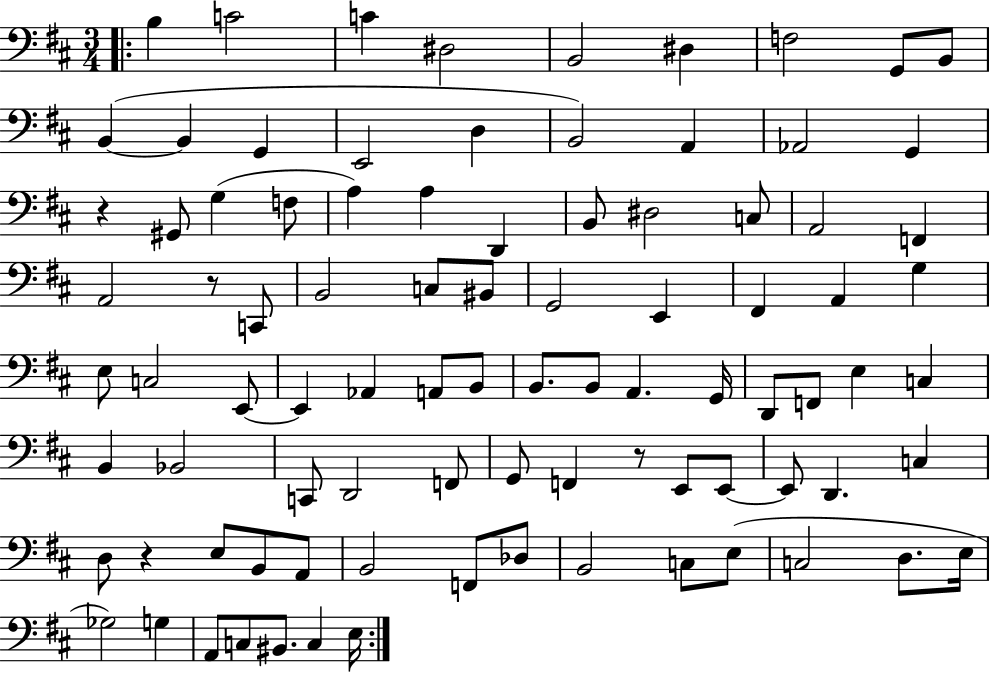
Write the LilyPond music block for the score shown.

{
  \clef bass
  \numericTimeSignature
  \time 3/4
  \key d \major
  \repeat volta 2 { \bar ".|:" b4 c'2 | c'4 dis2 | b,2 dis4 | f2 g,8 b,8 | \break b,4~( b,4 g,4 | e,2 d4 | b,2) a,4 | aes,2 g,4 | \break r4 gis,8 g4( f8 | a4) a4 d,4 | b,8 dis2 c8 | a,2 f,4 | \break a,2 r8 c,8 | b,2 c8 bis,8 | g,2 e,4 | fis,4 a,4 g4 | \break e8 c2 e,8~ | e,4 aes,4 a,8 b,8 | b,8. b,8 a,4. g,16 | d,8 f,8 e4 c4 | \break b,4 bes,2 | c,8 d,2 f,8 | g,8 f,4 r8 e,8 e,8~ | e,8 d,4. c4 | \break d8 r4 e8 b,8 a,8 | b,2 f,8 des8 | b,2 c8 e8( | c2 d8. e16 | \break ges2) g4 | a,8 c8 bis,8. c4 e16 | }
}